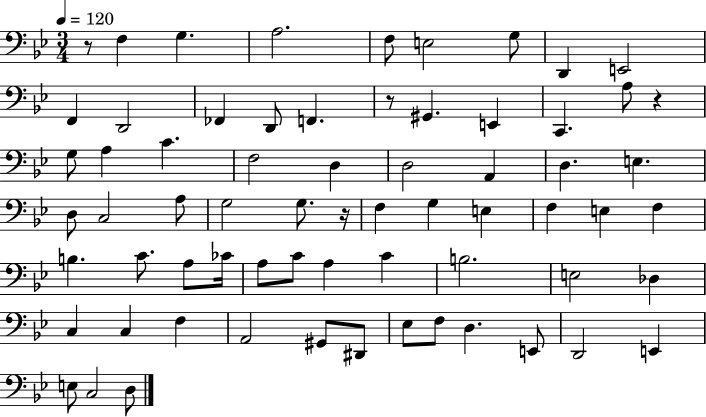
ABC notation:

X:1
T:
M:3/4
L:1/8
Q:1/4=120
K:Bb clef=bass
z F,2 G,3 | A,6 | F, =E,4 G, | D,,2 =E,,4 |
F,,2 D,,4 | _F,,2 D,, =F,,3 | z ^G,,3 =E,,2 | C,,3 A, z2 |
G, A,2 C3 | F,4 D,2 | D,4 A,,2 | D,3 =E,3 |
D, C,4 A, | G,4 G,3/2 z/2 | F,2 G,2 =E,2 | F,2 =E,2 F,2 |
=B,3 C3/2 A, _C/2 | A, C A,2 C2 | =B,6 | =E,4 _D,2 |
C,2 C,2 F,2 | A,,4 ^G,, ^D,, | E, F, D,3 =E,, | D,,4 =E,,2 |
=E, C,4 D, |]